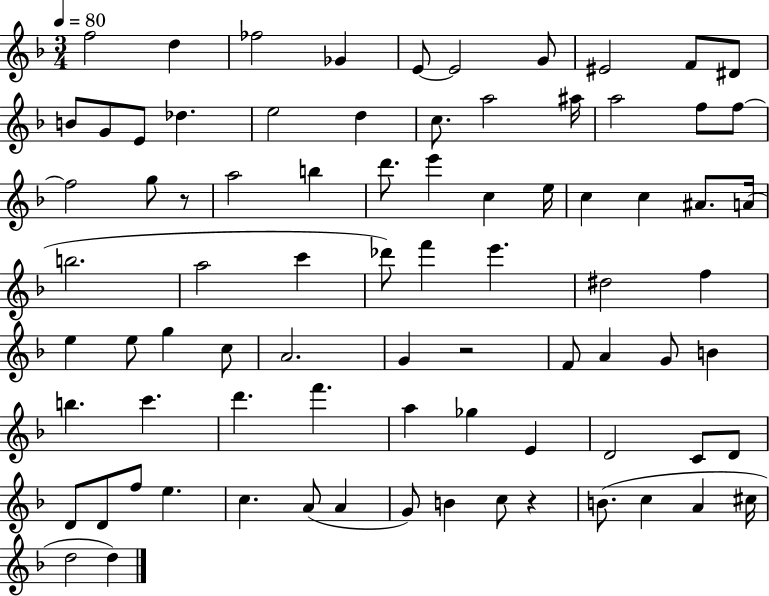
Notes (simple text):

F5/h D5/q Fb5/h Gb4/q E4/e E4/h G4/e E#4/h F4/e D#4/e B4/e G4/e E4/e Db5/q. E5/h D5/q C5/e. A5/h A#5/s A5/h F5/e F5/e F5/h G5/e R/e A5/h B5/q D6/e. E6/q C5/q E5/s C5/q C5/q A#4/e. A4/s B5/h. A5/h C6/q Db6/e F6/q E6/q. D#5/h F5/q E5/q E5/e G5/q C5/e A4/h. G4/q R/h F4/e A4/q G4/e B4/q B5/q. C6/q. D6/q. F6/q. A5/q Gb5/q E4/q D4/h C4/e D4/e D4/e D4/e F5/e E5/q. C5/q. A4/e A4/q G4/e B4/q C5/e R/q B4/e. C5/q A4/q C#5/s D5/h D5/q